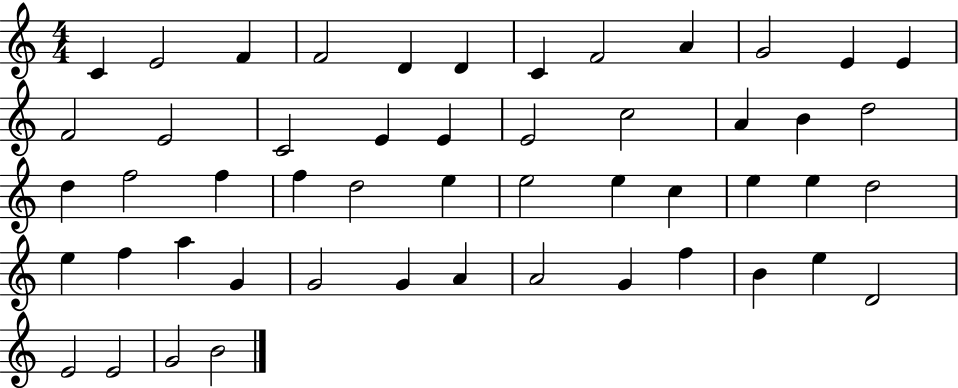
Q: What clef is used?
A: treble